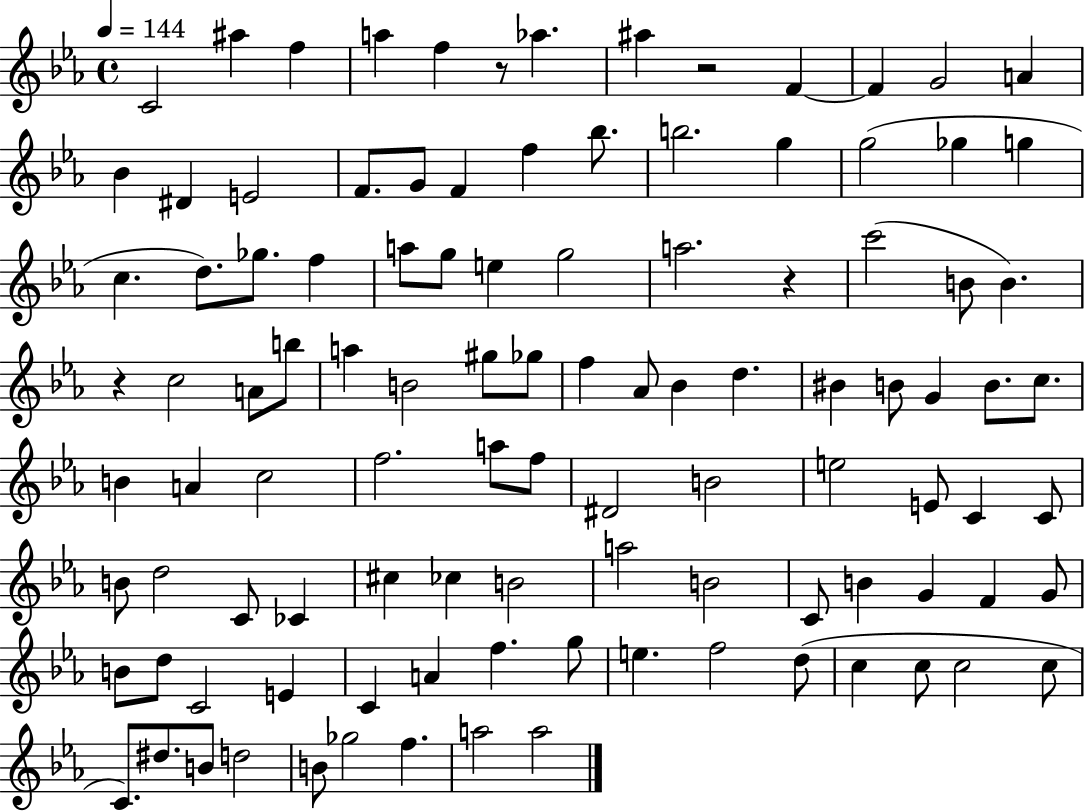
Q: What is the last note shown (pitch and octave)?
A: A5